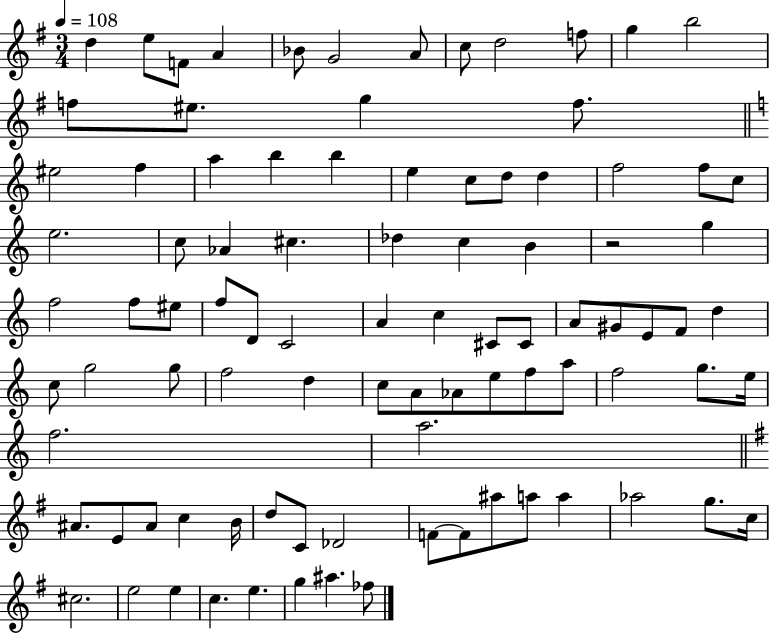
{
  \clef treble
  \numericTimeSignature
  \time 3/4
  \key g \major
  \tempo 4 = 108
  d''4 e''8 f'8 a'4 | bes'8 g'2 a'8 | c''8 d''2 f''8 | g''4 b''2 | \break f''8 eis''8. g''4 f''8. | \bar "||" \break \key c \major eis''2 f''4 | a''4 b''4 b''4 | e''4 c''8 d''8 d''4 | f''2 f''8 c''8 | \break e''2. | c''8 aes'4 cis''4. | des''4 c''4 b'4 | r2 g''4 | \break f''2 f''8 eis''8 | f''8 d'8 c'2 | a'4 c''4 cis'8 cis'8 | a'8 gis'8 e'8 f'8 d''4 | \break c''8 g''2 g''8 | f''2 d''4 | c''8 a'8 aes'8 e''8 f''8 a''8 | f''2 g''8. e''16 | \break f''2. | a''2. | \bar "||" \break \key g \major ais'8. e'8 ais'8 c''4 b'16 | d''8 c'8 des'2 | f'8~ f'8 ais''8 a''8 a''4 | aes''2 g''8. c''16 | \break cis''2. | e''2 e''4 | c''4. e''4. | g''4 ais''4. fes''8 | \break \bar "|."
}